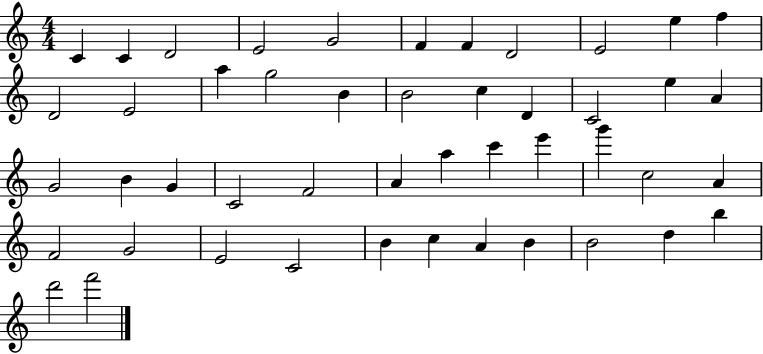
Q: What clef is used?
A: treble